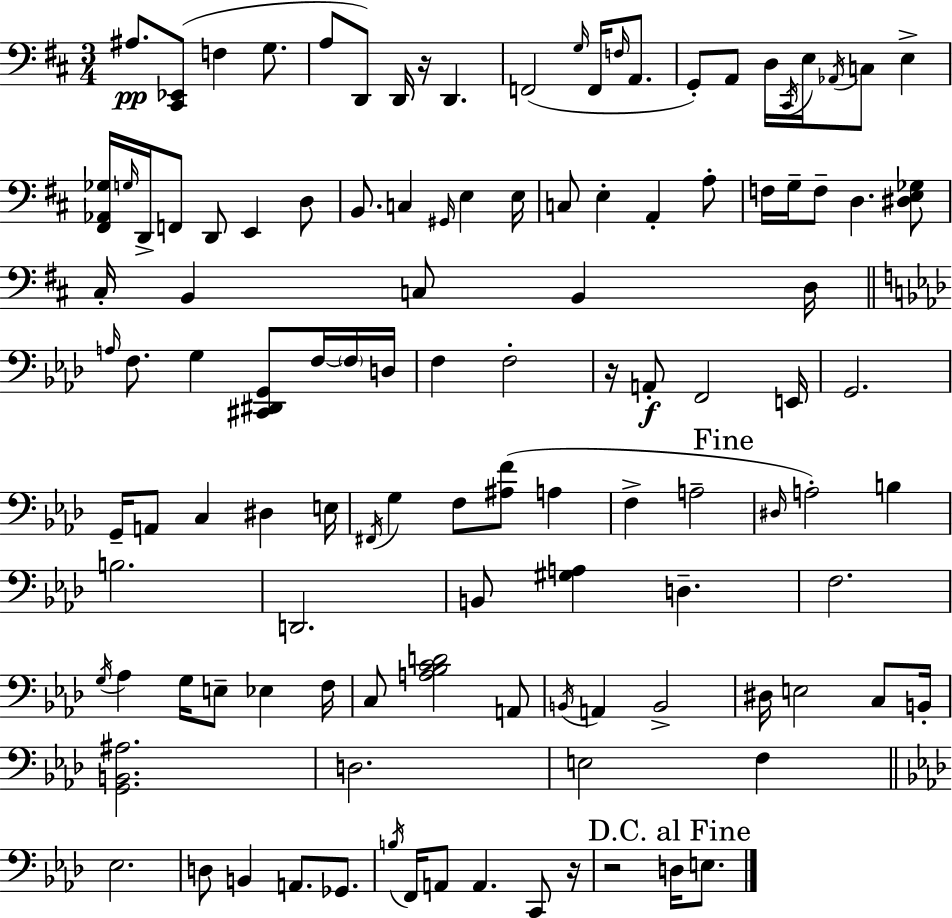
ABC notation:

X:1
T:
M:3/4
L:1/8
K:D clef=bass
!pp!^A,3/2 ([C,,_E,,] =F,2 G,3/2 | A, D,,) D,,/2 z/2 D,,3 | (=F,,4 {G,/2} =F,,/2 {=F,/2} A,,3/2 | .G,,) A,, D,/2 {/C,,/2} E,/2 {/_A,,/2} =C, !accent!E,2 |
[F,,_A,,_G,]/2 {=G,/2} !accent!D,,/2 =F,, D,, E,,2 D, | B,,3/2 =C,2 {^G,,/2} E,2 E,/2 | =C, .E,2 .A,,2 .A, | =F,/2 !tenuto!G,/2 !tenuto!=F, D,3 [^D,E,_G,] |
.C,/2 B,,2 =C, B,,2 D,/2 ||
K:Ab clef=bass
{=A,/2} F,3/2 G,2 [^C,,^D,,G,,] F,/2- F,/2 =D,/2 | F,2 .F,4 | z/2 !f!.=A,, F,,4 =E,,/2 | G,,6 |
!tenuto!G,,/2 =A,, C,2 ^D,2 =E,/2 | {/^F,,/2} G,2 =F, ([^A,=F] =A,2 | !accent!F,2 !tenuto!=A,4 "^Fine"| {^D,/2} .=A,4) =B,2 |
=B,6 | =D,,6 | =B,, [^G,=A,]2 !tenuto!=D,3 | F,6 |
{/G,/2} A,2 G,/2 !tenuto!=E, _E,2 F,/2 | C, [=A,B,C=D]4 =A,, | {/=B,,/2} =A,,2 !accent!=B,,4 | ^D,/2 =E,4 C, .=B,,/2 |
[G,,=B,,^A,]6 | =D,6 | =E,4 F,2 ||
K:Fm clef=bass
E,6 | =D, =B,,2 =A,,3/2 _G,,3/2 | {/=B,/2} F,,/2 =A,, =A,,3 C,, z/2 | z4 =D,/2 =E,3/2 "^D.C. al Fine"|]